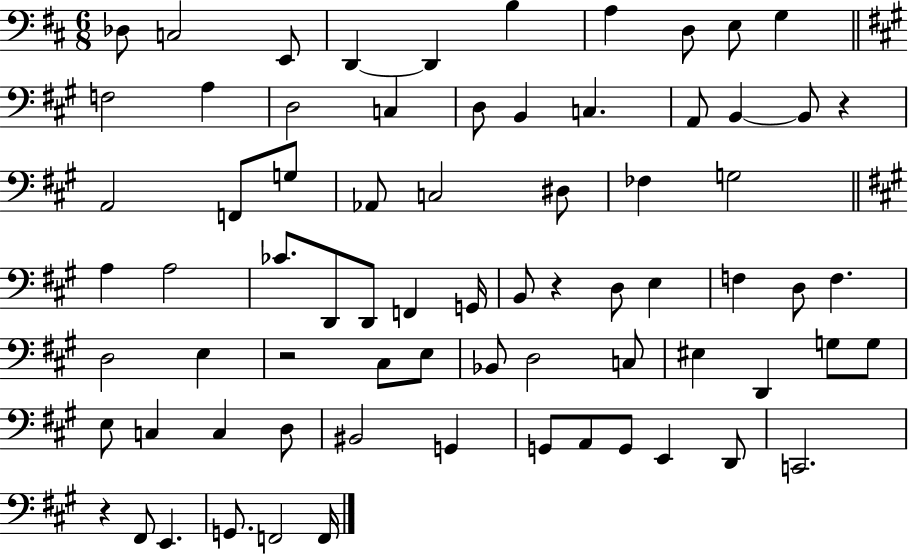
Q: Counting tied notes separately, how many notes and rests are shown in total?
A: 73